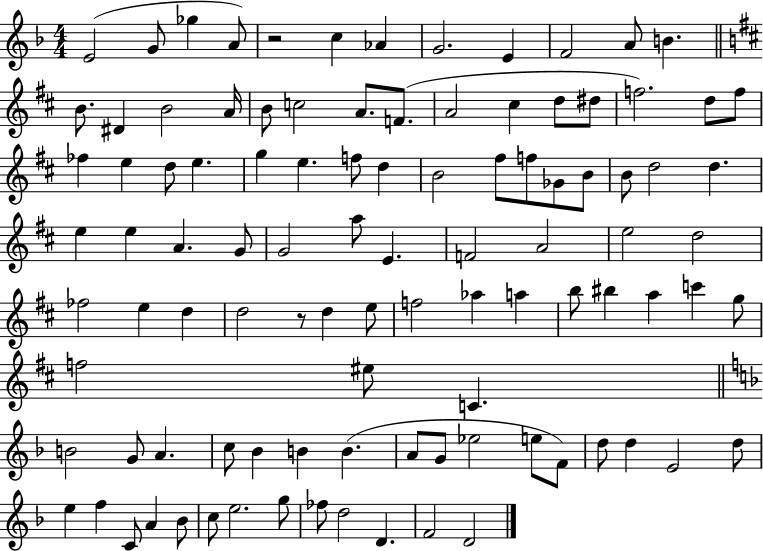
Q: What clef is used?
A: treble